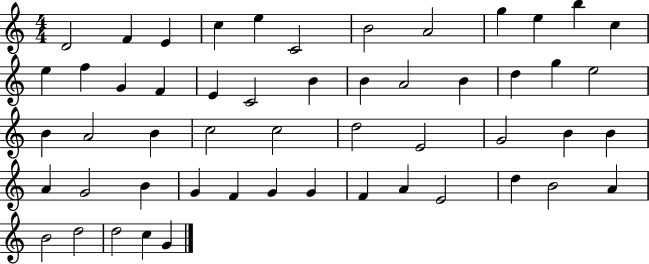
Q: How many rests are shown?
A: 0